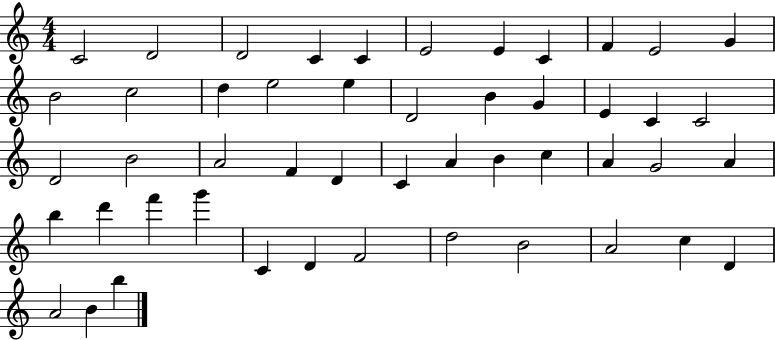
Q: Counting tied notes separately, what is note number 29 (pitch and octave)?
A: A4